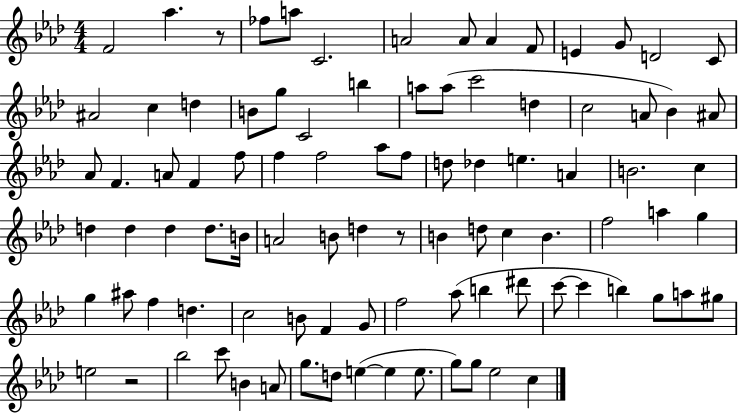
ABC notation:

X:1
T:
M:4/4
L:1/8
K:Ab
F4 a3 z | _f =a C6 | =A4 =A =A2 F | =E2 G =D4 C |
^A4 c2 =d2 | =B g C4 =b2 | =a (=a c'4 =d2 | c4 =A B2) ^A |
A F3 =A F2 f | f2 f4 a f | =d _d2 =e3 =A2 | =B6 c2 |
=d2 =d2 =d2 =d3/2 =B/2 | =A4 =B =d2 z | =B2 =d c2 =B3 | f4 =a2 g2 |
g2 ^a f2 =d3 | c4 =B F2 G | f4 (a =b2 ^d' | c'- c'2 =b2) g =a ^g |
=e4 z4 | b4 c' =B2 =A | g3/2 =d (=e2- =e2 =e3/2 | g) g e4 c2 |]